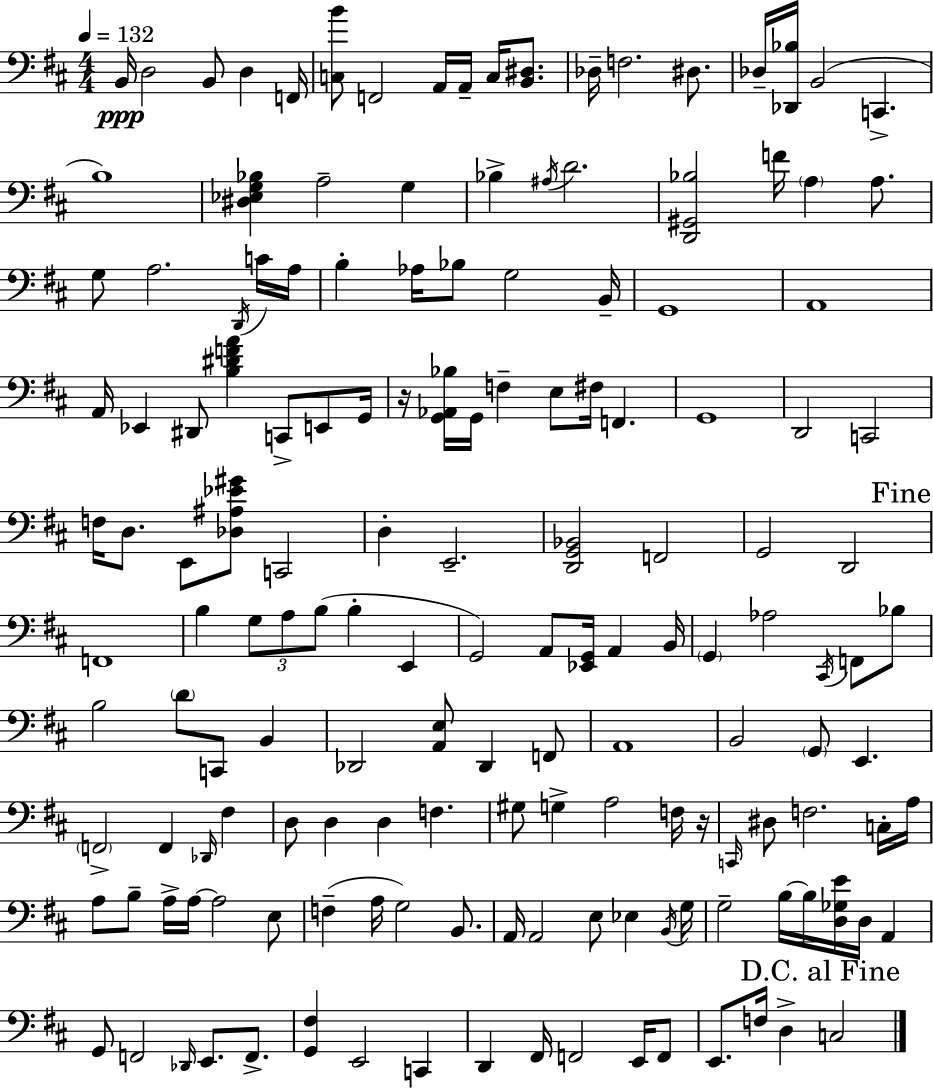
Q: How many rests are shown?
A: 2